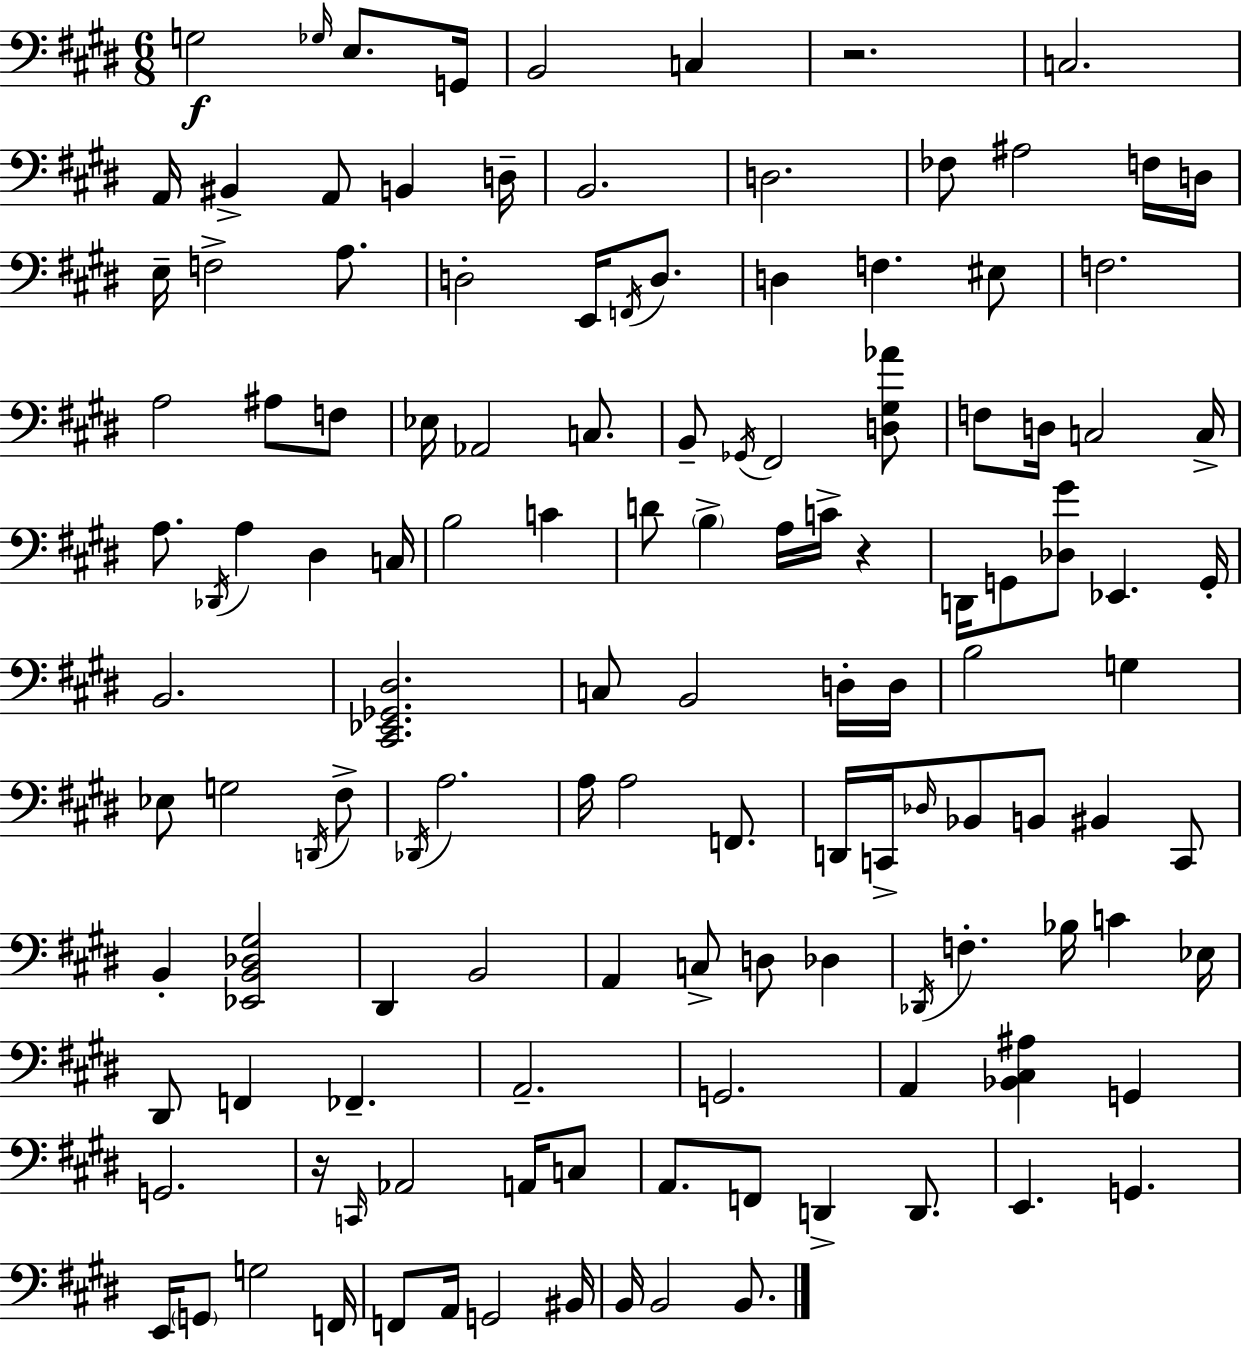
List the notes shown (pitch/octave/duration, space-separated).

G3/h {Gb3/s} E3/e. G2/s B2/h C3/q R/h. C3/h. A2/s B#2/q A2/e B2/q D3/s B2/h. D3/h. Fb3/e A#3/h F3/s D3/s E3/s F3/h A3/e. D3/h E2/s {F2/s} D3/e. D3/q F3/q. E#3/e F3/h. A3/h A#3/e F3/e Eb3/s Ab2/h C3/e. B2/e {Gb2/s} F#2/h [D3,G#3,Ab4]/e F3/e D3/s C3/h C3/s A3/e. {Db2/s} A3/q D#3/q C3/s B3/h C4/q D4/e B3/q A3/s C4/s R/q D2/s G2/e [Db3,G#4]/e Eb2/q. G2/s B2/h. [C#2,Eb2,Gb2,D#3]/h. C3/e B2/h D3/s D3/s B3/h G3/q Eb3/e G3/h {D2/s} F#3/e {Db2/s} A3/h. A3/s A3/h F2/e. D2/s C2/s {Db3/s} Bb2/e B2/e B#2/q C2/e B2/q [Eb2,B2,Db3,G#3]/h D#2/q B2/h A2/q C3/e D3/e Db3/q {Db2/s} F3/q. Bb3/s C4/q Eb3/s D#2/e F2/q Fb2/q. A2/h. G2/h. A2/q [Bb2,C#3,A#3]/q G2/q G2/h. R/s {C2/s} Ab2/h A2/s C3/e A2/e. F2/e D2/q D2/e. E2/q. G2/q. E2/s G2/e G3/h F2/s F2/e A2/s G2/h B#2/s B2/s B2/h B2/e.